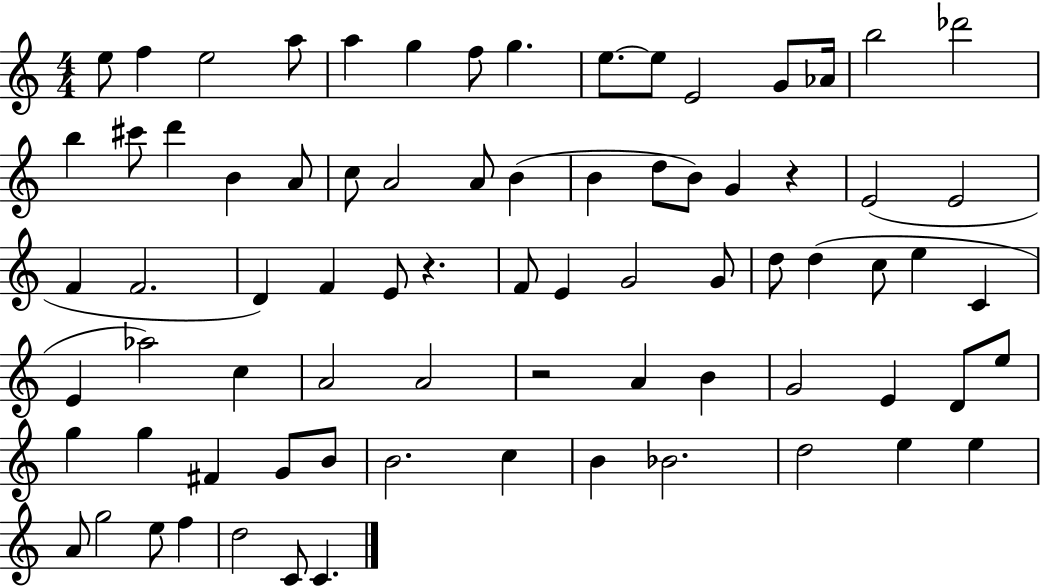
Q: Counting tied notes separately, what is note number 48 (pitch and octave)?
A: A4